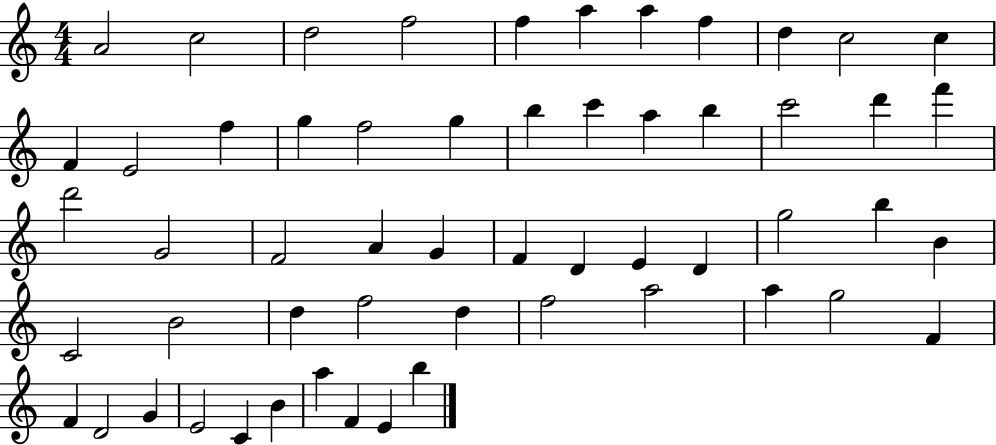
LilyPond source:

{
  \clef treble
  \numericTimeSignature
  \time 4/4
  \key c \major
  a'2 c''2 | d''2 f''2 | f''4 a''4 a''4 f''4 | d''4 c''2 c''4 | \break f'4 e'2 f''4 | g''4 f''2 g''4 | b''4 c'''4 a''4 b''4 | c'''2 d'''4 f'''4 | \break d'''2 g'2 | f'2 a'4 g'4 | f'4 d'4 e'4 d'4 | g''2 b''4 b'4 | \break c'2 b'2 | d''4 f''2 d''4 | f''2 a''2 | a''4 g''2 f'4 | \break f'4 d'2 g'4 | e'2 c'4 b'4 | a''4 f'4 e'4 b''4 | \bar "|."
}